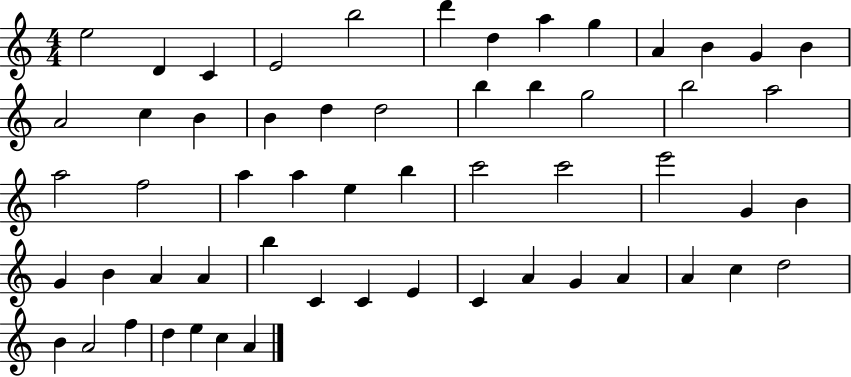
E5/h D4/q C4/q E4/h B5/h D6/q D5/q A5/q G5/q A4/q B4/q G4/q B4/q A4/h C5/q B4/q B4/q D5/q D5/h B5/q B5/q G5/h B5/h A5/h A5/h F5/h A5/q A5/q E5/q B5/q C6/h C6/h E6/h G4/q B4/q G4/q B4/q A4/q A4/q B5/q C4/q C4/q E4/q C4/q A4/q G4/q A4/q A4/q C5/q D5/h B4/q A4/h F5/q D5/q E5/q C5/q A4/q